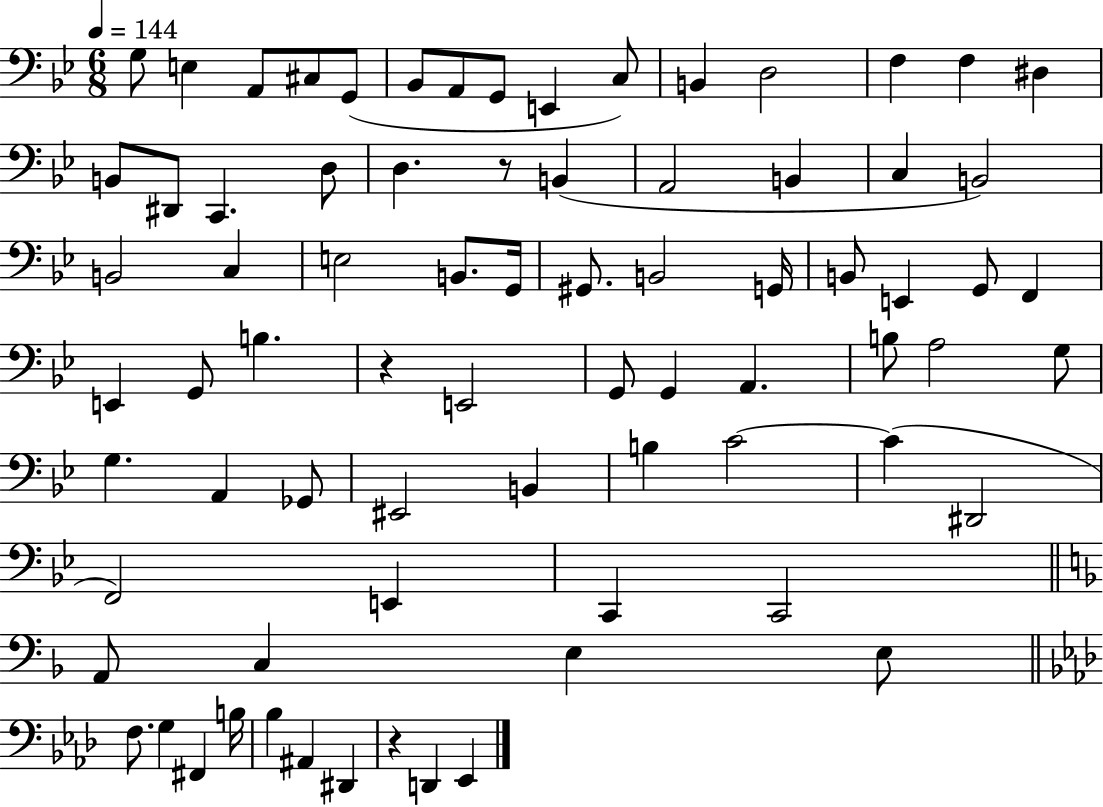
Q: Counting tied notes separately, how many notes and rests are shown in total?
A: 76